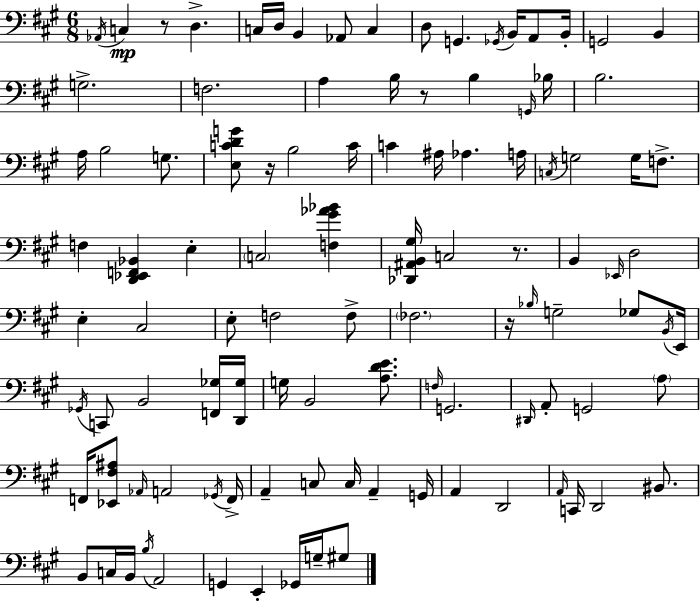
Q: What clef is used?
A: bass